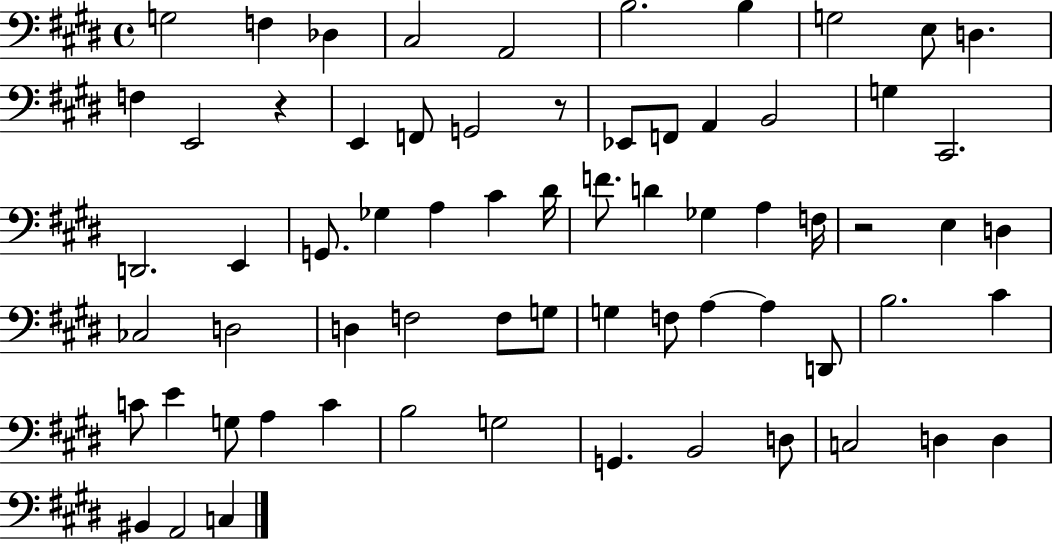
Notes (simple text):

G3/h F3/q Db3/q C#3/h A2/h B3/h. B3/q G3/h E3/e D3/q. F3/q E2/h R/q E2/q F2/e G2/h R/e Eb2/e F2/e A2/q B2/h G3/q C#2/h. D2/h. E2/q G2/e. Gb3/q A3/q C#4/q D#4/s F4/e. D4/q Gb3/q A3/q F3/s R/h E3/q D3/q Cb3/h D3/h D3/q F3/h F3/e G3/e G3/q F3/e A3/q A3/q D2/e B3/h. C#4/q C4/e E4/q G3/e A3/q C4/q B3/h G3/h G2/q. B2/h D3/e C3/h D3/q D3/q B#2/q A2/h C3/q